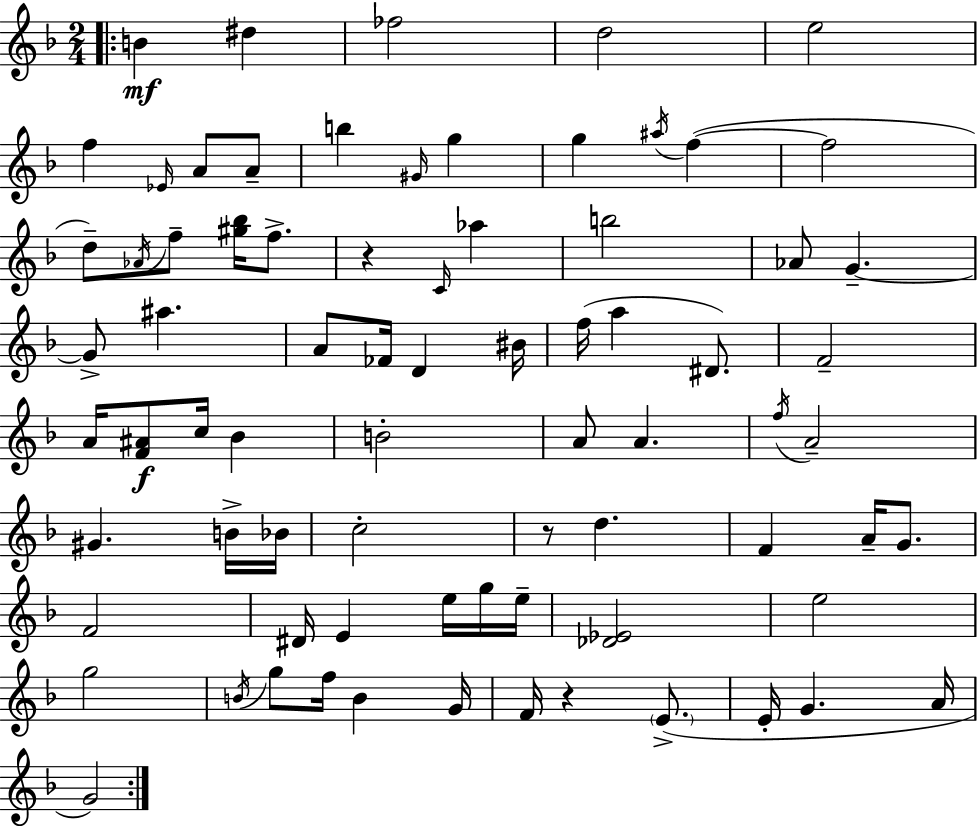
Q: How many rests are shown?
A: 3